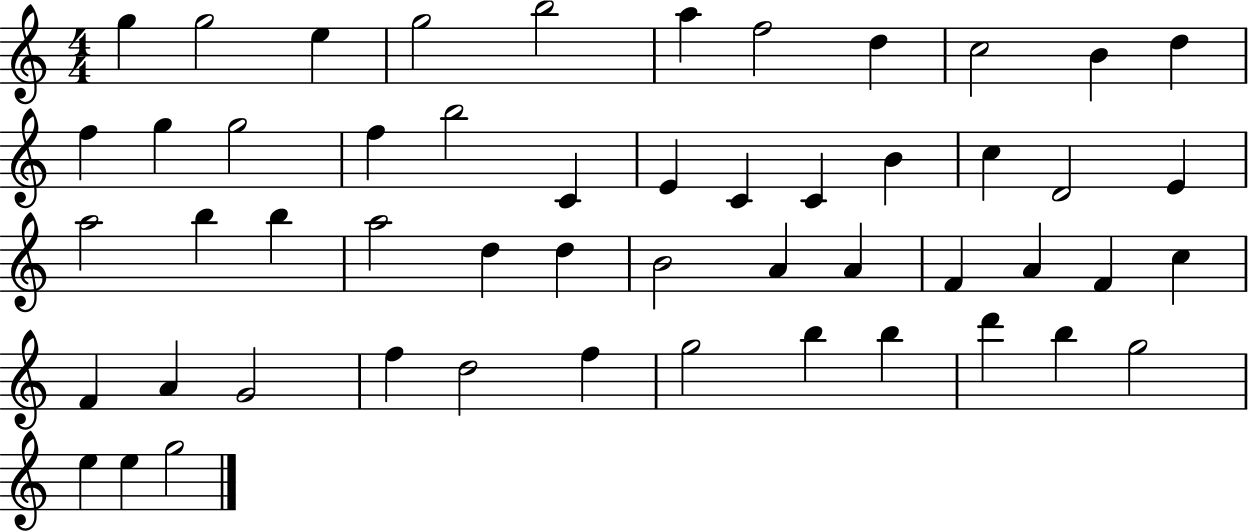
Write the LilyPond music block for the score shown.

{
  \clef treble
  \numericTimeSignature
  \time 4/4
  \key c \major
  g''4 g''2 e''4 | g''2 b''2 | a''4 f''2 d''4 | c''2 b'4 d''4 | \break f''4 g''4 g''2 | f''4 b''2 c'4 | e'4 c'4 c'4 b'4 | c''4 d'2 e'4 | \break a''2 b''4 b''4 | a''2 d''4 d''4 | b'2 a'4 a'4 | f'4 a'4 f'4 c''4 | \break f'4 a'4 g'2 | f''4 d''2 f''4 | g''2 b''4 b''4 | d'''4 b''4 g''2 | \break e''4 e''4 g''2 | \bar "|."
}